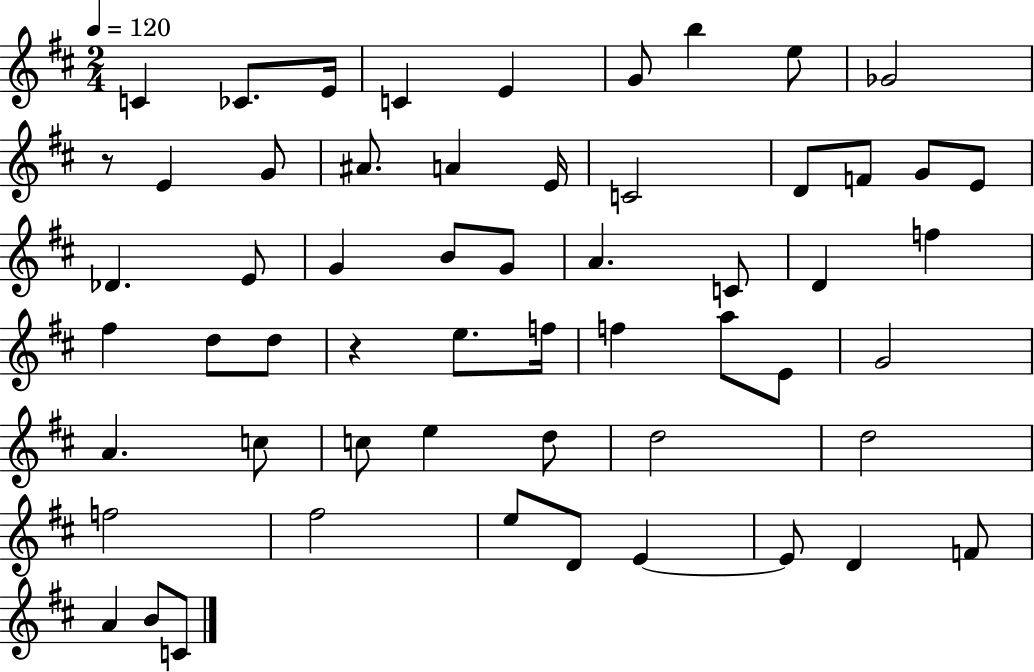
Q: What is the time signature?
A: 2/4